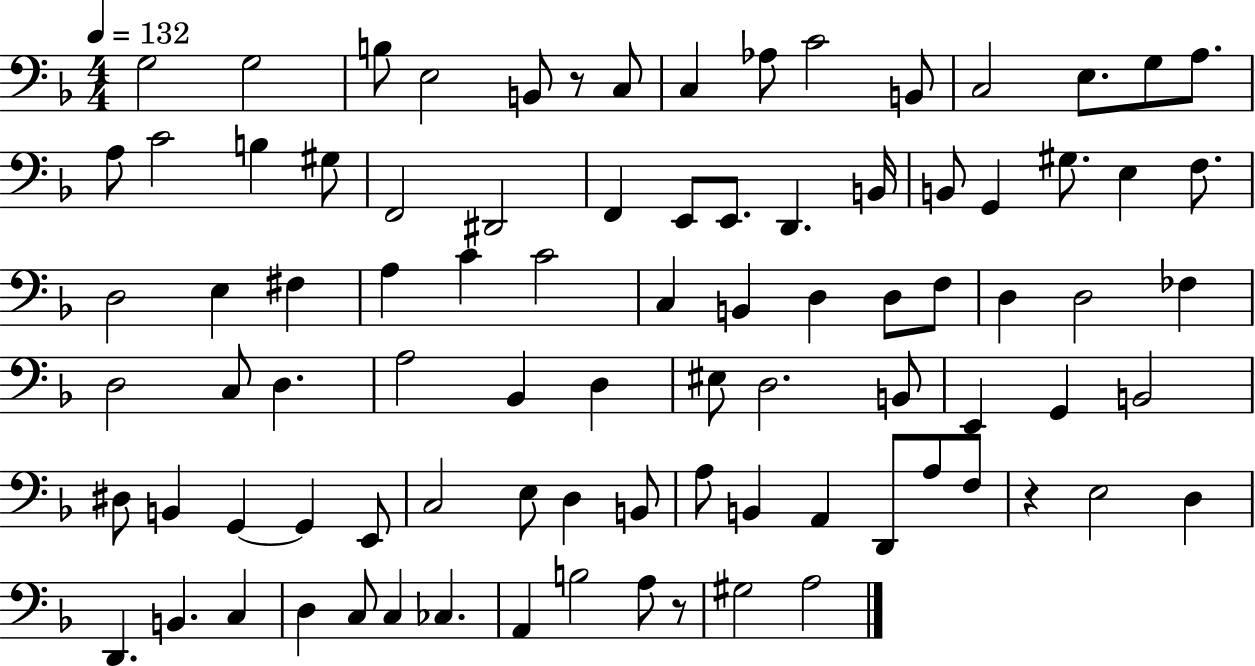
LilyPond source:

{
  \clef bass
  \numericTimeSignature
  \time 4/4
  \key f \major
  \tempo 4 = 132
  g2 g2 | b8 e2 b,8 r8 c8 | c4 aes8 c'2 b,8 | c2 e8. g8 a8. | \break a8 c'2 b4 gis8 | f,2 dis,2 | f,4 e,8 e,8. d,4. b,16 | b,8 g,4 gis8. e4 f8. | \break d2 e4 fis4 | a4 c'4 c'2 | c4 b,4 d4 d8 f8 | d4 d2 fes4 | \break d2 c8 d4. | a2 bes,4 d4 | eis8 d2. b,8 | e,4 g,4 b,2 | \break dis8 b,4 g,4~ g,4 e,8 | c2 e8 d4 b,8 | a8 b,4 a,4 d,8 a8 f8 | r4 e2 d4 | \break d,4. b,4. c4 | d4 c8 c4 ces4. | a,4 b2 a8 r8 | gis2 a2 | \break \bar "|."
}